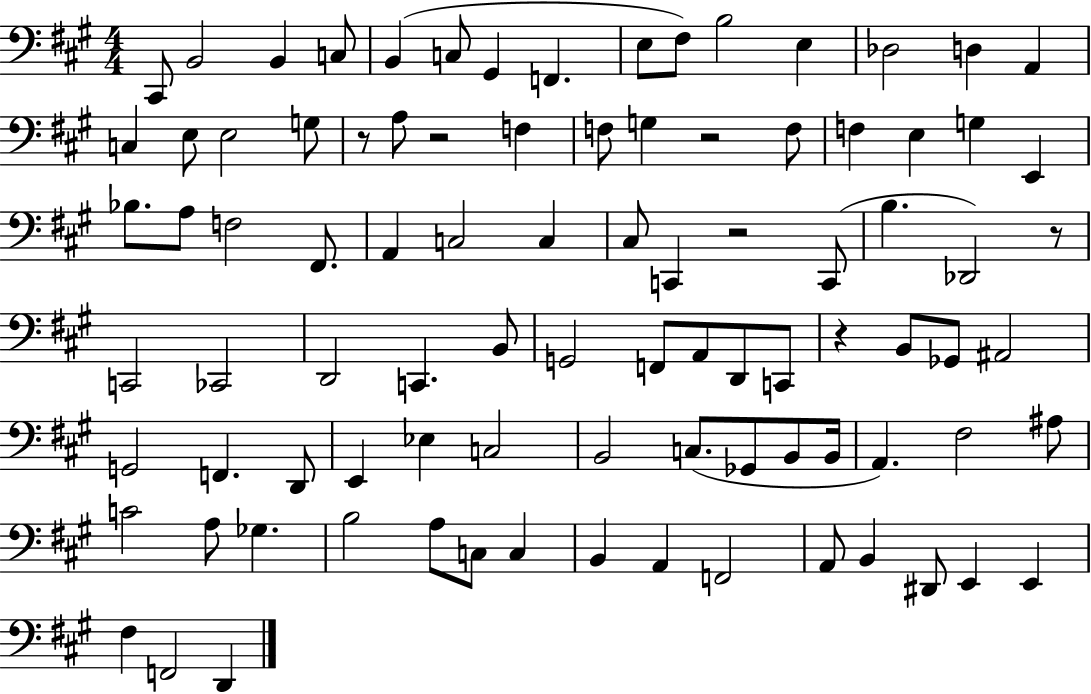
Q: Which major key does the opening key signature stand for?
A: A major